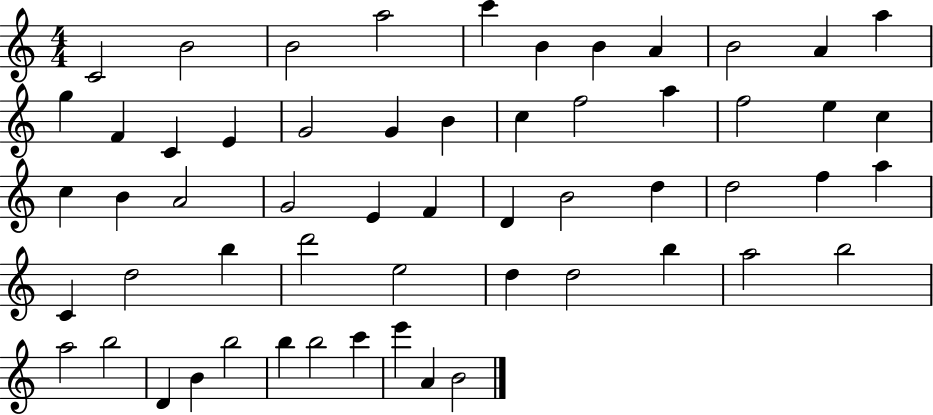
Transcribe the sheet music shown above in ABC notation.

X:1
T:
M:4/4
L:1/8
K:C
C4 B4 | B4 a4 | c'2 B2 B2 A2 | B4 A2 a2 |
g2 F2 C2 E2 | G4 G2 B2 | c2 f4 a2 | f4 e2 c2 |
c2 B2 A4 | G4 E2 F2 | D2 B4 d2 | d4 f2 a2 |
C2 d4 b2 | d'4 e4 | d2 d4 b2 | a4 b4 |
a4 b4 | D2 B2 b4 | b2 b4 c'2 | e'2 A2 B4 |]